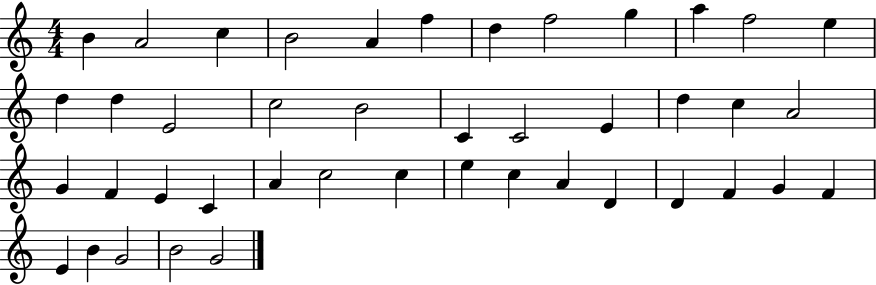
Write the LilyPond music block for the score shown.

{
  \clef treble
  \numericTimeSignature
  \time 4/4
  \key c \major
  b'4 a'2 c''4 | b'2 a'4 f''4 | d''4 f''2 g''4 | a''4 f''2 e''4 | \break d''4 d''4 e'2 | c''2 b'2 | c'4 c'2 e'4 | d''4 c''4 a'2 | \break g'4 f'4 e'4 c'4 | a'4 c''2 c''4 | e''4 c''4 a'4 d'4 | d'4 f'4 g'4 f'4 | \break e'4 b'4 g'2 | b'2 g'2 | \bar "|."
}